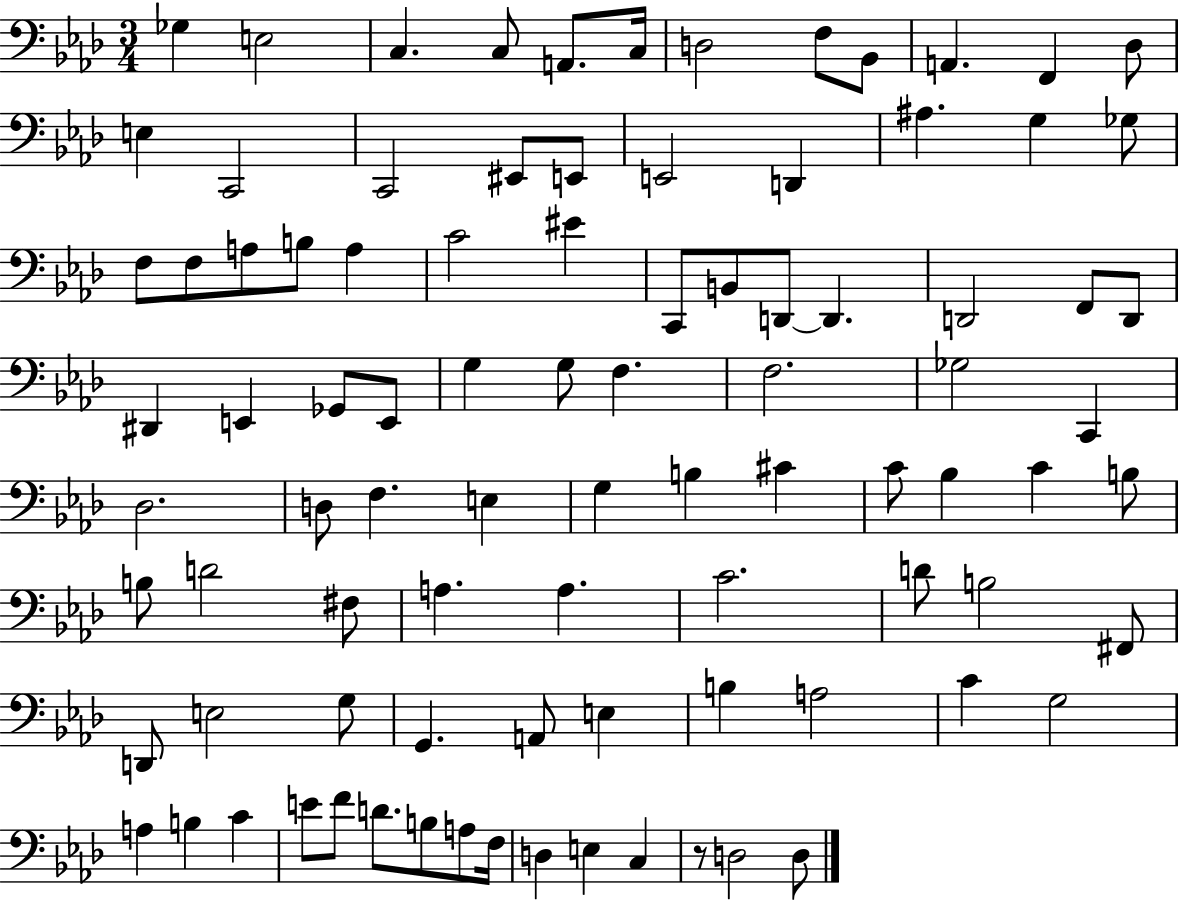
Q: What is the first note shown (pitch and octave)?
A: Gb3